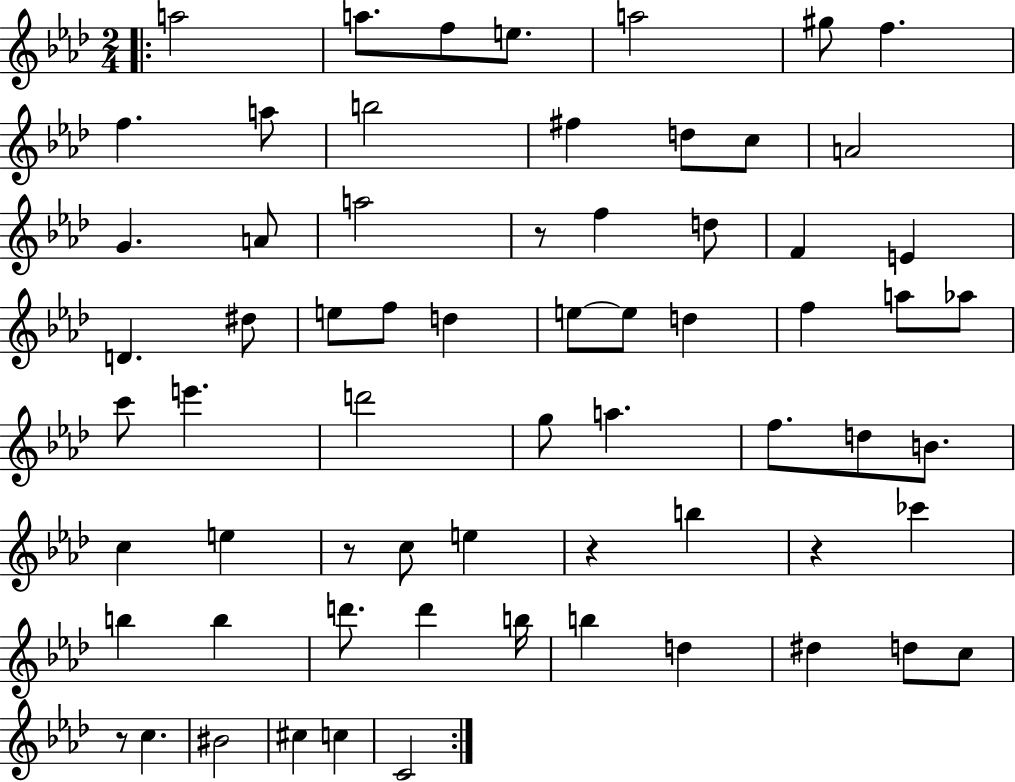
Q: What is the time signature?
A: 2/4